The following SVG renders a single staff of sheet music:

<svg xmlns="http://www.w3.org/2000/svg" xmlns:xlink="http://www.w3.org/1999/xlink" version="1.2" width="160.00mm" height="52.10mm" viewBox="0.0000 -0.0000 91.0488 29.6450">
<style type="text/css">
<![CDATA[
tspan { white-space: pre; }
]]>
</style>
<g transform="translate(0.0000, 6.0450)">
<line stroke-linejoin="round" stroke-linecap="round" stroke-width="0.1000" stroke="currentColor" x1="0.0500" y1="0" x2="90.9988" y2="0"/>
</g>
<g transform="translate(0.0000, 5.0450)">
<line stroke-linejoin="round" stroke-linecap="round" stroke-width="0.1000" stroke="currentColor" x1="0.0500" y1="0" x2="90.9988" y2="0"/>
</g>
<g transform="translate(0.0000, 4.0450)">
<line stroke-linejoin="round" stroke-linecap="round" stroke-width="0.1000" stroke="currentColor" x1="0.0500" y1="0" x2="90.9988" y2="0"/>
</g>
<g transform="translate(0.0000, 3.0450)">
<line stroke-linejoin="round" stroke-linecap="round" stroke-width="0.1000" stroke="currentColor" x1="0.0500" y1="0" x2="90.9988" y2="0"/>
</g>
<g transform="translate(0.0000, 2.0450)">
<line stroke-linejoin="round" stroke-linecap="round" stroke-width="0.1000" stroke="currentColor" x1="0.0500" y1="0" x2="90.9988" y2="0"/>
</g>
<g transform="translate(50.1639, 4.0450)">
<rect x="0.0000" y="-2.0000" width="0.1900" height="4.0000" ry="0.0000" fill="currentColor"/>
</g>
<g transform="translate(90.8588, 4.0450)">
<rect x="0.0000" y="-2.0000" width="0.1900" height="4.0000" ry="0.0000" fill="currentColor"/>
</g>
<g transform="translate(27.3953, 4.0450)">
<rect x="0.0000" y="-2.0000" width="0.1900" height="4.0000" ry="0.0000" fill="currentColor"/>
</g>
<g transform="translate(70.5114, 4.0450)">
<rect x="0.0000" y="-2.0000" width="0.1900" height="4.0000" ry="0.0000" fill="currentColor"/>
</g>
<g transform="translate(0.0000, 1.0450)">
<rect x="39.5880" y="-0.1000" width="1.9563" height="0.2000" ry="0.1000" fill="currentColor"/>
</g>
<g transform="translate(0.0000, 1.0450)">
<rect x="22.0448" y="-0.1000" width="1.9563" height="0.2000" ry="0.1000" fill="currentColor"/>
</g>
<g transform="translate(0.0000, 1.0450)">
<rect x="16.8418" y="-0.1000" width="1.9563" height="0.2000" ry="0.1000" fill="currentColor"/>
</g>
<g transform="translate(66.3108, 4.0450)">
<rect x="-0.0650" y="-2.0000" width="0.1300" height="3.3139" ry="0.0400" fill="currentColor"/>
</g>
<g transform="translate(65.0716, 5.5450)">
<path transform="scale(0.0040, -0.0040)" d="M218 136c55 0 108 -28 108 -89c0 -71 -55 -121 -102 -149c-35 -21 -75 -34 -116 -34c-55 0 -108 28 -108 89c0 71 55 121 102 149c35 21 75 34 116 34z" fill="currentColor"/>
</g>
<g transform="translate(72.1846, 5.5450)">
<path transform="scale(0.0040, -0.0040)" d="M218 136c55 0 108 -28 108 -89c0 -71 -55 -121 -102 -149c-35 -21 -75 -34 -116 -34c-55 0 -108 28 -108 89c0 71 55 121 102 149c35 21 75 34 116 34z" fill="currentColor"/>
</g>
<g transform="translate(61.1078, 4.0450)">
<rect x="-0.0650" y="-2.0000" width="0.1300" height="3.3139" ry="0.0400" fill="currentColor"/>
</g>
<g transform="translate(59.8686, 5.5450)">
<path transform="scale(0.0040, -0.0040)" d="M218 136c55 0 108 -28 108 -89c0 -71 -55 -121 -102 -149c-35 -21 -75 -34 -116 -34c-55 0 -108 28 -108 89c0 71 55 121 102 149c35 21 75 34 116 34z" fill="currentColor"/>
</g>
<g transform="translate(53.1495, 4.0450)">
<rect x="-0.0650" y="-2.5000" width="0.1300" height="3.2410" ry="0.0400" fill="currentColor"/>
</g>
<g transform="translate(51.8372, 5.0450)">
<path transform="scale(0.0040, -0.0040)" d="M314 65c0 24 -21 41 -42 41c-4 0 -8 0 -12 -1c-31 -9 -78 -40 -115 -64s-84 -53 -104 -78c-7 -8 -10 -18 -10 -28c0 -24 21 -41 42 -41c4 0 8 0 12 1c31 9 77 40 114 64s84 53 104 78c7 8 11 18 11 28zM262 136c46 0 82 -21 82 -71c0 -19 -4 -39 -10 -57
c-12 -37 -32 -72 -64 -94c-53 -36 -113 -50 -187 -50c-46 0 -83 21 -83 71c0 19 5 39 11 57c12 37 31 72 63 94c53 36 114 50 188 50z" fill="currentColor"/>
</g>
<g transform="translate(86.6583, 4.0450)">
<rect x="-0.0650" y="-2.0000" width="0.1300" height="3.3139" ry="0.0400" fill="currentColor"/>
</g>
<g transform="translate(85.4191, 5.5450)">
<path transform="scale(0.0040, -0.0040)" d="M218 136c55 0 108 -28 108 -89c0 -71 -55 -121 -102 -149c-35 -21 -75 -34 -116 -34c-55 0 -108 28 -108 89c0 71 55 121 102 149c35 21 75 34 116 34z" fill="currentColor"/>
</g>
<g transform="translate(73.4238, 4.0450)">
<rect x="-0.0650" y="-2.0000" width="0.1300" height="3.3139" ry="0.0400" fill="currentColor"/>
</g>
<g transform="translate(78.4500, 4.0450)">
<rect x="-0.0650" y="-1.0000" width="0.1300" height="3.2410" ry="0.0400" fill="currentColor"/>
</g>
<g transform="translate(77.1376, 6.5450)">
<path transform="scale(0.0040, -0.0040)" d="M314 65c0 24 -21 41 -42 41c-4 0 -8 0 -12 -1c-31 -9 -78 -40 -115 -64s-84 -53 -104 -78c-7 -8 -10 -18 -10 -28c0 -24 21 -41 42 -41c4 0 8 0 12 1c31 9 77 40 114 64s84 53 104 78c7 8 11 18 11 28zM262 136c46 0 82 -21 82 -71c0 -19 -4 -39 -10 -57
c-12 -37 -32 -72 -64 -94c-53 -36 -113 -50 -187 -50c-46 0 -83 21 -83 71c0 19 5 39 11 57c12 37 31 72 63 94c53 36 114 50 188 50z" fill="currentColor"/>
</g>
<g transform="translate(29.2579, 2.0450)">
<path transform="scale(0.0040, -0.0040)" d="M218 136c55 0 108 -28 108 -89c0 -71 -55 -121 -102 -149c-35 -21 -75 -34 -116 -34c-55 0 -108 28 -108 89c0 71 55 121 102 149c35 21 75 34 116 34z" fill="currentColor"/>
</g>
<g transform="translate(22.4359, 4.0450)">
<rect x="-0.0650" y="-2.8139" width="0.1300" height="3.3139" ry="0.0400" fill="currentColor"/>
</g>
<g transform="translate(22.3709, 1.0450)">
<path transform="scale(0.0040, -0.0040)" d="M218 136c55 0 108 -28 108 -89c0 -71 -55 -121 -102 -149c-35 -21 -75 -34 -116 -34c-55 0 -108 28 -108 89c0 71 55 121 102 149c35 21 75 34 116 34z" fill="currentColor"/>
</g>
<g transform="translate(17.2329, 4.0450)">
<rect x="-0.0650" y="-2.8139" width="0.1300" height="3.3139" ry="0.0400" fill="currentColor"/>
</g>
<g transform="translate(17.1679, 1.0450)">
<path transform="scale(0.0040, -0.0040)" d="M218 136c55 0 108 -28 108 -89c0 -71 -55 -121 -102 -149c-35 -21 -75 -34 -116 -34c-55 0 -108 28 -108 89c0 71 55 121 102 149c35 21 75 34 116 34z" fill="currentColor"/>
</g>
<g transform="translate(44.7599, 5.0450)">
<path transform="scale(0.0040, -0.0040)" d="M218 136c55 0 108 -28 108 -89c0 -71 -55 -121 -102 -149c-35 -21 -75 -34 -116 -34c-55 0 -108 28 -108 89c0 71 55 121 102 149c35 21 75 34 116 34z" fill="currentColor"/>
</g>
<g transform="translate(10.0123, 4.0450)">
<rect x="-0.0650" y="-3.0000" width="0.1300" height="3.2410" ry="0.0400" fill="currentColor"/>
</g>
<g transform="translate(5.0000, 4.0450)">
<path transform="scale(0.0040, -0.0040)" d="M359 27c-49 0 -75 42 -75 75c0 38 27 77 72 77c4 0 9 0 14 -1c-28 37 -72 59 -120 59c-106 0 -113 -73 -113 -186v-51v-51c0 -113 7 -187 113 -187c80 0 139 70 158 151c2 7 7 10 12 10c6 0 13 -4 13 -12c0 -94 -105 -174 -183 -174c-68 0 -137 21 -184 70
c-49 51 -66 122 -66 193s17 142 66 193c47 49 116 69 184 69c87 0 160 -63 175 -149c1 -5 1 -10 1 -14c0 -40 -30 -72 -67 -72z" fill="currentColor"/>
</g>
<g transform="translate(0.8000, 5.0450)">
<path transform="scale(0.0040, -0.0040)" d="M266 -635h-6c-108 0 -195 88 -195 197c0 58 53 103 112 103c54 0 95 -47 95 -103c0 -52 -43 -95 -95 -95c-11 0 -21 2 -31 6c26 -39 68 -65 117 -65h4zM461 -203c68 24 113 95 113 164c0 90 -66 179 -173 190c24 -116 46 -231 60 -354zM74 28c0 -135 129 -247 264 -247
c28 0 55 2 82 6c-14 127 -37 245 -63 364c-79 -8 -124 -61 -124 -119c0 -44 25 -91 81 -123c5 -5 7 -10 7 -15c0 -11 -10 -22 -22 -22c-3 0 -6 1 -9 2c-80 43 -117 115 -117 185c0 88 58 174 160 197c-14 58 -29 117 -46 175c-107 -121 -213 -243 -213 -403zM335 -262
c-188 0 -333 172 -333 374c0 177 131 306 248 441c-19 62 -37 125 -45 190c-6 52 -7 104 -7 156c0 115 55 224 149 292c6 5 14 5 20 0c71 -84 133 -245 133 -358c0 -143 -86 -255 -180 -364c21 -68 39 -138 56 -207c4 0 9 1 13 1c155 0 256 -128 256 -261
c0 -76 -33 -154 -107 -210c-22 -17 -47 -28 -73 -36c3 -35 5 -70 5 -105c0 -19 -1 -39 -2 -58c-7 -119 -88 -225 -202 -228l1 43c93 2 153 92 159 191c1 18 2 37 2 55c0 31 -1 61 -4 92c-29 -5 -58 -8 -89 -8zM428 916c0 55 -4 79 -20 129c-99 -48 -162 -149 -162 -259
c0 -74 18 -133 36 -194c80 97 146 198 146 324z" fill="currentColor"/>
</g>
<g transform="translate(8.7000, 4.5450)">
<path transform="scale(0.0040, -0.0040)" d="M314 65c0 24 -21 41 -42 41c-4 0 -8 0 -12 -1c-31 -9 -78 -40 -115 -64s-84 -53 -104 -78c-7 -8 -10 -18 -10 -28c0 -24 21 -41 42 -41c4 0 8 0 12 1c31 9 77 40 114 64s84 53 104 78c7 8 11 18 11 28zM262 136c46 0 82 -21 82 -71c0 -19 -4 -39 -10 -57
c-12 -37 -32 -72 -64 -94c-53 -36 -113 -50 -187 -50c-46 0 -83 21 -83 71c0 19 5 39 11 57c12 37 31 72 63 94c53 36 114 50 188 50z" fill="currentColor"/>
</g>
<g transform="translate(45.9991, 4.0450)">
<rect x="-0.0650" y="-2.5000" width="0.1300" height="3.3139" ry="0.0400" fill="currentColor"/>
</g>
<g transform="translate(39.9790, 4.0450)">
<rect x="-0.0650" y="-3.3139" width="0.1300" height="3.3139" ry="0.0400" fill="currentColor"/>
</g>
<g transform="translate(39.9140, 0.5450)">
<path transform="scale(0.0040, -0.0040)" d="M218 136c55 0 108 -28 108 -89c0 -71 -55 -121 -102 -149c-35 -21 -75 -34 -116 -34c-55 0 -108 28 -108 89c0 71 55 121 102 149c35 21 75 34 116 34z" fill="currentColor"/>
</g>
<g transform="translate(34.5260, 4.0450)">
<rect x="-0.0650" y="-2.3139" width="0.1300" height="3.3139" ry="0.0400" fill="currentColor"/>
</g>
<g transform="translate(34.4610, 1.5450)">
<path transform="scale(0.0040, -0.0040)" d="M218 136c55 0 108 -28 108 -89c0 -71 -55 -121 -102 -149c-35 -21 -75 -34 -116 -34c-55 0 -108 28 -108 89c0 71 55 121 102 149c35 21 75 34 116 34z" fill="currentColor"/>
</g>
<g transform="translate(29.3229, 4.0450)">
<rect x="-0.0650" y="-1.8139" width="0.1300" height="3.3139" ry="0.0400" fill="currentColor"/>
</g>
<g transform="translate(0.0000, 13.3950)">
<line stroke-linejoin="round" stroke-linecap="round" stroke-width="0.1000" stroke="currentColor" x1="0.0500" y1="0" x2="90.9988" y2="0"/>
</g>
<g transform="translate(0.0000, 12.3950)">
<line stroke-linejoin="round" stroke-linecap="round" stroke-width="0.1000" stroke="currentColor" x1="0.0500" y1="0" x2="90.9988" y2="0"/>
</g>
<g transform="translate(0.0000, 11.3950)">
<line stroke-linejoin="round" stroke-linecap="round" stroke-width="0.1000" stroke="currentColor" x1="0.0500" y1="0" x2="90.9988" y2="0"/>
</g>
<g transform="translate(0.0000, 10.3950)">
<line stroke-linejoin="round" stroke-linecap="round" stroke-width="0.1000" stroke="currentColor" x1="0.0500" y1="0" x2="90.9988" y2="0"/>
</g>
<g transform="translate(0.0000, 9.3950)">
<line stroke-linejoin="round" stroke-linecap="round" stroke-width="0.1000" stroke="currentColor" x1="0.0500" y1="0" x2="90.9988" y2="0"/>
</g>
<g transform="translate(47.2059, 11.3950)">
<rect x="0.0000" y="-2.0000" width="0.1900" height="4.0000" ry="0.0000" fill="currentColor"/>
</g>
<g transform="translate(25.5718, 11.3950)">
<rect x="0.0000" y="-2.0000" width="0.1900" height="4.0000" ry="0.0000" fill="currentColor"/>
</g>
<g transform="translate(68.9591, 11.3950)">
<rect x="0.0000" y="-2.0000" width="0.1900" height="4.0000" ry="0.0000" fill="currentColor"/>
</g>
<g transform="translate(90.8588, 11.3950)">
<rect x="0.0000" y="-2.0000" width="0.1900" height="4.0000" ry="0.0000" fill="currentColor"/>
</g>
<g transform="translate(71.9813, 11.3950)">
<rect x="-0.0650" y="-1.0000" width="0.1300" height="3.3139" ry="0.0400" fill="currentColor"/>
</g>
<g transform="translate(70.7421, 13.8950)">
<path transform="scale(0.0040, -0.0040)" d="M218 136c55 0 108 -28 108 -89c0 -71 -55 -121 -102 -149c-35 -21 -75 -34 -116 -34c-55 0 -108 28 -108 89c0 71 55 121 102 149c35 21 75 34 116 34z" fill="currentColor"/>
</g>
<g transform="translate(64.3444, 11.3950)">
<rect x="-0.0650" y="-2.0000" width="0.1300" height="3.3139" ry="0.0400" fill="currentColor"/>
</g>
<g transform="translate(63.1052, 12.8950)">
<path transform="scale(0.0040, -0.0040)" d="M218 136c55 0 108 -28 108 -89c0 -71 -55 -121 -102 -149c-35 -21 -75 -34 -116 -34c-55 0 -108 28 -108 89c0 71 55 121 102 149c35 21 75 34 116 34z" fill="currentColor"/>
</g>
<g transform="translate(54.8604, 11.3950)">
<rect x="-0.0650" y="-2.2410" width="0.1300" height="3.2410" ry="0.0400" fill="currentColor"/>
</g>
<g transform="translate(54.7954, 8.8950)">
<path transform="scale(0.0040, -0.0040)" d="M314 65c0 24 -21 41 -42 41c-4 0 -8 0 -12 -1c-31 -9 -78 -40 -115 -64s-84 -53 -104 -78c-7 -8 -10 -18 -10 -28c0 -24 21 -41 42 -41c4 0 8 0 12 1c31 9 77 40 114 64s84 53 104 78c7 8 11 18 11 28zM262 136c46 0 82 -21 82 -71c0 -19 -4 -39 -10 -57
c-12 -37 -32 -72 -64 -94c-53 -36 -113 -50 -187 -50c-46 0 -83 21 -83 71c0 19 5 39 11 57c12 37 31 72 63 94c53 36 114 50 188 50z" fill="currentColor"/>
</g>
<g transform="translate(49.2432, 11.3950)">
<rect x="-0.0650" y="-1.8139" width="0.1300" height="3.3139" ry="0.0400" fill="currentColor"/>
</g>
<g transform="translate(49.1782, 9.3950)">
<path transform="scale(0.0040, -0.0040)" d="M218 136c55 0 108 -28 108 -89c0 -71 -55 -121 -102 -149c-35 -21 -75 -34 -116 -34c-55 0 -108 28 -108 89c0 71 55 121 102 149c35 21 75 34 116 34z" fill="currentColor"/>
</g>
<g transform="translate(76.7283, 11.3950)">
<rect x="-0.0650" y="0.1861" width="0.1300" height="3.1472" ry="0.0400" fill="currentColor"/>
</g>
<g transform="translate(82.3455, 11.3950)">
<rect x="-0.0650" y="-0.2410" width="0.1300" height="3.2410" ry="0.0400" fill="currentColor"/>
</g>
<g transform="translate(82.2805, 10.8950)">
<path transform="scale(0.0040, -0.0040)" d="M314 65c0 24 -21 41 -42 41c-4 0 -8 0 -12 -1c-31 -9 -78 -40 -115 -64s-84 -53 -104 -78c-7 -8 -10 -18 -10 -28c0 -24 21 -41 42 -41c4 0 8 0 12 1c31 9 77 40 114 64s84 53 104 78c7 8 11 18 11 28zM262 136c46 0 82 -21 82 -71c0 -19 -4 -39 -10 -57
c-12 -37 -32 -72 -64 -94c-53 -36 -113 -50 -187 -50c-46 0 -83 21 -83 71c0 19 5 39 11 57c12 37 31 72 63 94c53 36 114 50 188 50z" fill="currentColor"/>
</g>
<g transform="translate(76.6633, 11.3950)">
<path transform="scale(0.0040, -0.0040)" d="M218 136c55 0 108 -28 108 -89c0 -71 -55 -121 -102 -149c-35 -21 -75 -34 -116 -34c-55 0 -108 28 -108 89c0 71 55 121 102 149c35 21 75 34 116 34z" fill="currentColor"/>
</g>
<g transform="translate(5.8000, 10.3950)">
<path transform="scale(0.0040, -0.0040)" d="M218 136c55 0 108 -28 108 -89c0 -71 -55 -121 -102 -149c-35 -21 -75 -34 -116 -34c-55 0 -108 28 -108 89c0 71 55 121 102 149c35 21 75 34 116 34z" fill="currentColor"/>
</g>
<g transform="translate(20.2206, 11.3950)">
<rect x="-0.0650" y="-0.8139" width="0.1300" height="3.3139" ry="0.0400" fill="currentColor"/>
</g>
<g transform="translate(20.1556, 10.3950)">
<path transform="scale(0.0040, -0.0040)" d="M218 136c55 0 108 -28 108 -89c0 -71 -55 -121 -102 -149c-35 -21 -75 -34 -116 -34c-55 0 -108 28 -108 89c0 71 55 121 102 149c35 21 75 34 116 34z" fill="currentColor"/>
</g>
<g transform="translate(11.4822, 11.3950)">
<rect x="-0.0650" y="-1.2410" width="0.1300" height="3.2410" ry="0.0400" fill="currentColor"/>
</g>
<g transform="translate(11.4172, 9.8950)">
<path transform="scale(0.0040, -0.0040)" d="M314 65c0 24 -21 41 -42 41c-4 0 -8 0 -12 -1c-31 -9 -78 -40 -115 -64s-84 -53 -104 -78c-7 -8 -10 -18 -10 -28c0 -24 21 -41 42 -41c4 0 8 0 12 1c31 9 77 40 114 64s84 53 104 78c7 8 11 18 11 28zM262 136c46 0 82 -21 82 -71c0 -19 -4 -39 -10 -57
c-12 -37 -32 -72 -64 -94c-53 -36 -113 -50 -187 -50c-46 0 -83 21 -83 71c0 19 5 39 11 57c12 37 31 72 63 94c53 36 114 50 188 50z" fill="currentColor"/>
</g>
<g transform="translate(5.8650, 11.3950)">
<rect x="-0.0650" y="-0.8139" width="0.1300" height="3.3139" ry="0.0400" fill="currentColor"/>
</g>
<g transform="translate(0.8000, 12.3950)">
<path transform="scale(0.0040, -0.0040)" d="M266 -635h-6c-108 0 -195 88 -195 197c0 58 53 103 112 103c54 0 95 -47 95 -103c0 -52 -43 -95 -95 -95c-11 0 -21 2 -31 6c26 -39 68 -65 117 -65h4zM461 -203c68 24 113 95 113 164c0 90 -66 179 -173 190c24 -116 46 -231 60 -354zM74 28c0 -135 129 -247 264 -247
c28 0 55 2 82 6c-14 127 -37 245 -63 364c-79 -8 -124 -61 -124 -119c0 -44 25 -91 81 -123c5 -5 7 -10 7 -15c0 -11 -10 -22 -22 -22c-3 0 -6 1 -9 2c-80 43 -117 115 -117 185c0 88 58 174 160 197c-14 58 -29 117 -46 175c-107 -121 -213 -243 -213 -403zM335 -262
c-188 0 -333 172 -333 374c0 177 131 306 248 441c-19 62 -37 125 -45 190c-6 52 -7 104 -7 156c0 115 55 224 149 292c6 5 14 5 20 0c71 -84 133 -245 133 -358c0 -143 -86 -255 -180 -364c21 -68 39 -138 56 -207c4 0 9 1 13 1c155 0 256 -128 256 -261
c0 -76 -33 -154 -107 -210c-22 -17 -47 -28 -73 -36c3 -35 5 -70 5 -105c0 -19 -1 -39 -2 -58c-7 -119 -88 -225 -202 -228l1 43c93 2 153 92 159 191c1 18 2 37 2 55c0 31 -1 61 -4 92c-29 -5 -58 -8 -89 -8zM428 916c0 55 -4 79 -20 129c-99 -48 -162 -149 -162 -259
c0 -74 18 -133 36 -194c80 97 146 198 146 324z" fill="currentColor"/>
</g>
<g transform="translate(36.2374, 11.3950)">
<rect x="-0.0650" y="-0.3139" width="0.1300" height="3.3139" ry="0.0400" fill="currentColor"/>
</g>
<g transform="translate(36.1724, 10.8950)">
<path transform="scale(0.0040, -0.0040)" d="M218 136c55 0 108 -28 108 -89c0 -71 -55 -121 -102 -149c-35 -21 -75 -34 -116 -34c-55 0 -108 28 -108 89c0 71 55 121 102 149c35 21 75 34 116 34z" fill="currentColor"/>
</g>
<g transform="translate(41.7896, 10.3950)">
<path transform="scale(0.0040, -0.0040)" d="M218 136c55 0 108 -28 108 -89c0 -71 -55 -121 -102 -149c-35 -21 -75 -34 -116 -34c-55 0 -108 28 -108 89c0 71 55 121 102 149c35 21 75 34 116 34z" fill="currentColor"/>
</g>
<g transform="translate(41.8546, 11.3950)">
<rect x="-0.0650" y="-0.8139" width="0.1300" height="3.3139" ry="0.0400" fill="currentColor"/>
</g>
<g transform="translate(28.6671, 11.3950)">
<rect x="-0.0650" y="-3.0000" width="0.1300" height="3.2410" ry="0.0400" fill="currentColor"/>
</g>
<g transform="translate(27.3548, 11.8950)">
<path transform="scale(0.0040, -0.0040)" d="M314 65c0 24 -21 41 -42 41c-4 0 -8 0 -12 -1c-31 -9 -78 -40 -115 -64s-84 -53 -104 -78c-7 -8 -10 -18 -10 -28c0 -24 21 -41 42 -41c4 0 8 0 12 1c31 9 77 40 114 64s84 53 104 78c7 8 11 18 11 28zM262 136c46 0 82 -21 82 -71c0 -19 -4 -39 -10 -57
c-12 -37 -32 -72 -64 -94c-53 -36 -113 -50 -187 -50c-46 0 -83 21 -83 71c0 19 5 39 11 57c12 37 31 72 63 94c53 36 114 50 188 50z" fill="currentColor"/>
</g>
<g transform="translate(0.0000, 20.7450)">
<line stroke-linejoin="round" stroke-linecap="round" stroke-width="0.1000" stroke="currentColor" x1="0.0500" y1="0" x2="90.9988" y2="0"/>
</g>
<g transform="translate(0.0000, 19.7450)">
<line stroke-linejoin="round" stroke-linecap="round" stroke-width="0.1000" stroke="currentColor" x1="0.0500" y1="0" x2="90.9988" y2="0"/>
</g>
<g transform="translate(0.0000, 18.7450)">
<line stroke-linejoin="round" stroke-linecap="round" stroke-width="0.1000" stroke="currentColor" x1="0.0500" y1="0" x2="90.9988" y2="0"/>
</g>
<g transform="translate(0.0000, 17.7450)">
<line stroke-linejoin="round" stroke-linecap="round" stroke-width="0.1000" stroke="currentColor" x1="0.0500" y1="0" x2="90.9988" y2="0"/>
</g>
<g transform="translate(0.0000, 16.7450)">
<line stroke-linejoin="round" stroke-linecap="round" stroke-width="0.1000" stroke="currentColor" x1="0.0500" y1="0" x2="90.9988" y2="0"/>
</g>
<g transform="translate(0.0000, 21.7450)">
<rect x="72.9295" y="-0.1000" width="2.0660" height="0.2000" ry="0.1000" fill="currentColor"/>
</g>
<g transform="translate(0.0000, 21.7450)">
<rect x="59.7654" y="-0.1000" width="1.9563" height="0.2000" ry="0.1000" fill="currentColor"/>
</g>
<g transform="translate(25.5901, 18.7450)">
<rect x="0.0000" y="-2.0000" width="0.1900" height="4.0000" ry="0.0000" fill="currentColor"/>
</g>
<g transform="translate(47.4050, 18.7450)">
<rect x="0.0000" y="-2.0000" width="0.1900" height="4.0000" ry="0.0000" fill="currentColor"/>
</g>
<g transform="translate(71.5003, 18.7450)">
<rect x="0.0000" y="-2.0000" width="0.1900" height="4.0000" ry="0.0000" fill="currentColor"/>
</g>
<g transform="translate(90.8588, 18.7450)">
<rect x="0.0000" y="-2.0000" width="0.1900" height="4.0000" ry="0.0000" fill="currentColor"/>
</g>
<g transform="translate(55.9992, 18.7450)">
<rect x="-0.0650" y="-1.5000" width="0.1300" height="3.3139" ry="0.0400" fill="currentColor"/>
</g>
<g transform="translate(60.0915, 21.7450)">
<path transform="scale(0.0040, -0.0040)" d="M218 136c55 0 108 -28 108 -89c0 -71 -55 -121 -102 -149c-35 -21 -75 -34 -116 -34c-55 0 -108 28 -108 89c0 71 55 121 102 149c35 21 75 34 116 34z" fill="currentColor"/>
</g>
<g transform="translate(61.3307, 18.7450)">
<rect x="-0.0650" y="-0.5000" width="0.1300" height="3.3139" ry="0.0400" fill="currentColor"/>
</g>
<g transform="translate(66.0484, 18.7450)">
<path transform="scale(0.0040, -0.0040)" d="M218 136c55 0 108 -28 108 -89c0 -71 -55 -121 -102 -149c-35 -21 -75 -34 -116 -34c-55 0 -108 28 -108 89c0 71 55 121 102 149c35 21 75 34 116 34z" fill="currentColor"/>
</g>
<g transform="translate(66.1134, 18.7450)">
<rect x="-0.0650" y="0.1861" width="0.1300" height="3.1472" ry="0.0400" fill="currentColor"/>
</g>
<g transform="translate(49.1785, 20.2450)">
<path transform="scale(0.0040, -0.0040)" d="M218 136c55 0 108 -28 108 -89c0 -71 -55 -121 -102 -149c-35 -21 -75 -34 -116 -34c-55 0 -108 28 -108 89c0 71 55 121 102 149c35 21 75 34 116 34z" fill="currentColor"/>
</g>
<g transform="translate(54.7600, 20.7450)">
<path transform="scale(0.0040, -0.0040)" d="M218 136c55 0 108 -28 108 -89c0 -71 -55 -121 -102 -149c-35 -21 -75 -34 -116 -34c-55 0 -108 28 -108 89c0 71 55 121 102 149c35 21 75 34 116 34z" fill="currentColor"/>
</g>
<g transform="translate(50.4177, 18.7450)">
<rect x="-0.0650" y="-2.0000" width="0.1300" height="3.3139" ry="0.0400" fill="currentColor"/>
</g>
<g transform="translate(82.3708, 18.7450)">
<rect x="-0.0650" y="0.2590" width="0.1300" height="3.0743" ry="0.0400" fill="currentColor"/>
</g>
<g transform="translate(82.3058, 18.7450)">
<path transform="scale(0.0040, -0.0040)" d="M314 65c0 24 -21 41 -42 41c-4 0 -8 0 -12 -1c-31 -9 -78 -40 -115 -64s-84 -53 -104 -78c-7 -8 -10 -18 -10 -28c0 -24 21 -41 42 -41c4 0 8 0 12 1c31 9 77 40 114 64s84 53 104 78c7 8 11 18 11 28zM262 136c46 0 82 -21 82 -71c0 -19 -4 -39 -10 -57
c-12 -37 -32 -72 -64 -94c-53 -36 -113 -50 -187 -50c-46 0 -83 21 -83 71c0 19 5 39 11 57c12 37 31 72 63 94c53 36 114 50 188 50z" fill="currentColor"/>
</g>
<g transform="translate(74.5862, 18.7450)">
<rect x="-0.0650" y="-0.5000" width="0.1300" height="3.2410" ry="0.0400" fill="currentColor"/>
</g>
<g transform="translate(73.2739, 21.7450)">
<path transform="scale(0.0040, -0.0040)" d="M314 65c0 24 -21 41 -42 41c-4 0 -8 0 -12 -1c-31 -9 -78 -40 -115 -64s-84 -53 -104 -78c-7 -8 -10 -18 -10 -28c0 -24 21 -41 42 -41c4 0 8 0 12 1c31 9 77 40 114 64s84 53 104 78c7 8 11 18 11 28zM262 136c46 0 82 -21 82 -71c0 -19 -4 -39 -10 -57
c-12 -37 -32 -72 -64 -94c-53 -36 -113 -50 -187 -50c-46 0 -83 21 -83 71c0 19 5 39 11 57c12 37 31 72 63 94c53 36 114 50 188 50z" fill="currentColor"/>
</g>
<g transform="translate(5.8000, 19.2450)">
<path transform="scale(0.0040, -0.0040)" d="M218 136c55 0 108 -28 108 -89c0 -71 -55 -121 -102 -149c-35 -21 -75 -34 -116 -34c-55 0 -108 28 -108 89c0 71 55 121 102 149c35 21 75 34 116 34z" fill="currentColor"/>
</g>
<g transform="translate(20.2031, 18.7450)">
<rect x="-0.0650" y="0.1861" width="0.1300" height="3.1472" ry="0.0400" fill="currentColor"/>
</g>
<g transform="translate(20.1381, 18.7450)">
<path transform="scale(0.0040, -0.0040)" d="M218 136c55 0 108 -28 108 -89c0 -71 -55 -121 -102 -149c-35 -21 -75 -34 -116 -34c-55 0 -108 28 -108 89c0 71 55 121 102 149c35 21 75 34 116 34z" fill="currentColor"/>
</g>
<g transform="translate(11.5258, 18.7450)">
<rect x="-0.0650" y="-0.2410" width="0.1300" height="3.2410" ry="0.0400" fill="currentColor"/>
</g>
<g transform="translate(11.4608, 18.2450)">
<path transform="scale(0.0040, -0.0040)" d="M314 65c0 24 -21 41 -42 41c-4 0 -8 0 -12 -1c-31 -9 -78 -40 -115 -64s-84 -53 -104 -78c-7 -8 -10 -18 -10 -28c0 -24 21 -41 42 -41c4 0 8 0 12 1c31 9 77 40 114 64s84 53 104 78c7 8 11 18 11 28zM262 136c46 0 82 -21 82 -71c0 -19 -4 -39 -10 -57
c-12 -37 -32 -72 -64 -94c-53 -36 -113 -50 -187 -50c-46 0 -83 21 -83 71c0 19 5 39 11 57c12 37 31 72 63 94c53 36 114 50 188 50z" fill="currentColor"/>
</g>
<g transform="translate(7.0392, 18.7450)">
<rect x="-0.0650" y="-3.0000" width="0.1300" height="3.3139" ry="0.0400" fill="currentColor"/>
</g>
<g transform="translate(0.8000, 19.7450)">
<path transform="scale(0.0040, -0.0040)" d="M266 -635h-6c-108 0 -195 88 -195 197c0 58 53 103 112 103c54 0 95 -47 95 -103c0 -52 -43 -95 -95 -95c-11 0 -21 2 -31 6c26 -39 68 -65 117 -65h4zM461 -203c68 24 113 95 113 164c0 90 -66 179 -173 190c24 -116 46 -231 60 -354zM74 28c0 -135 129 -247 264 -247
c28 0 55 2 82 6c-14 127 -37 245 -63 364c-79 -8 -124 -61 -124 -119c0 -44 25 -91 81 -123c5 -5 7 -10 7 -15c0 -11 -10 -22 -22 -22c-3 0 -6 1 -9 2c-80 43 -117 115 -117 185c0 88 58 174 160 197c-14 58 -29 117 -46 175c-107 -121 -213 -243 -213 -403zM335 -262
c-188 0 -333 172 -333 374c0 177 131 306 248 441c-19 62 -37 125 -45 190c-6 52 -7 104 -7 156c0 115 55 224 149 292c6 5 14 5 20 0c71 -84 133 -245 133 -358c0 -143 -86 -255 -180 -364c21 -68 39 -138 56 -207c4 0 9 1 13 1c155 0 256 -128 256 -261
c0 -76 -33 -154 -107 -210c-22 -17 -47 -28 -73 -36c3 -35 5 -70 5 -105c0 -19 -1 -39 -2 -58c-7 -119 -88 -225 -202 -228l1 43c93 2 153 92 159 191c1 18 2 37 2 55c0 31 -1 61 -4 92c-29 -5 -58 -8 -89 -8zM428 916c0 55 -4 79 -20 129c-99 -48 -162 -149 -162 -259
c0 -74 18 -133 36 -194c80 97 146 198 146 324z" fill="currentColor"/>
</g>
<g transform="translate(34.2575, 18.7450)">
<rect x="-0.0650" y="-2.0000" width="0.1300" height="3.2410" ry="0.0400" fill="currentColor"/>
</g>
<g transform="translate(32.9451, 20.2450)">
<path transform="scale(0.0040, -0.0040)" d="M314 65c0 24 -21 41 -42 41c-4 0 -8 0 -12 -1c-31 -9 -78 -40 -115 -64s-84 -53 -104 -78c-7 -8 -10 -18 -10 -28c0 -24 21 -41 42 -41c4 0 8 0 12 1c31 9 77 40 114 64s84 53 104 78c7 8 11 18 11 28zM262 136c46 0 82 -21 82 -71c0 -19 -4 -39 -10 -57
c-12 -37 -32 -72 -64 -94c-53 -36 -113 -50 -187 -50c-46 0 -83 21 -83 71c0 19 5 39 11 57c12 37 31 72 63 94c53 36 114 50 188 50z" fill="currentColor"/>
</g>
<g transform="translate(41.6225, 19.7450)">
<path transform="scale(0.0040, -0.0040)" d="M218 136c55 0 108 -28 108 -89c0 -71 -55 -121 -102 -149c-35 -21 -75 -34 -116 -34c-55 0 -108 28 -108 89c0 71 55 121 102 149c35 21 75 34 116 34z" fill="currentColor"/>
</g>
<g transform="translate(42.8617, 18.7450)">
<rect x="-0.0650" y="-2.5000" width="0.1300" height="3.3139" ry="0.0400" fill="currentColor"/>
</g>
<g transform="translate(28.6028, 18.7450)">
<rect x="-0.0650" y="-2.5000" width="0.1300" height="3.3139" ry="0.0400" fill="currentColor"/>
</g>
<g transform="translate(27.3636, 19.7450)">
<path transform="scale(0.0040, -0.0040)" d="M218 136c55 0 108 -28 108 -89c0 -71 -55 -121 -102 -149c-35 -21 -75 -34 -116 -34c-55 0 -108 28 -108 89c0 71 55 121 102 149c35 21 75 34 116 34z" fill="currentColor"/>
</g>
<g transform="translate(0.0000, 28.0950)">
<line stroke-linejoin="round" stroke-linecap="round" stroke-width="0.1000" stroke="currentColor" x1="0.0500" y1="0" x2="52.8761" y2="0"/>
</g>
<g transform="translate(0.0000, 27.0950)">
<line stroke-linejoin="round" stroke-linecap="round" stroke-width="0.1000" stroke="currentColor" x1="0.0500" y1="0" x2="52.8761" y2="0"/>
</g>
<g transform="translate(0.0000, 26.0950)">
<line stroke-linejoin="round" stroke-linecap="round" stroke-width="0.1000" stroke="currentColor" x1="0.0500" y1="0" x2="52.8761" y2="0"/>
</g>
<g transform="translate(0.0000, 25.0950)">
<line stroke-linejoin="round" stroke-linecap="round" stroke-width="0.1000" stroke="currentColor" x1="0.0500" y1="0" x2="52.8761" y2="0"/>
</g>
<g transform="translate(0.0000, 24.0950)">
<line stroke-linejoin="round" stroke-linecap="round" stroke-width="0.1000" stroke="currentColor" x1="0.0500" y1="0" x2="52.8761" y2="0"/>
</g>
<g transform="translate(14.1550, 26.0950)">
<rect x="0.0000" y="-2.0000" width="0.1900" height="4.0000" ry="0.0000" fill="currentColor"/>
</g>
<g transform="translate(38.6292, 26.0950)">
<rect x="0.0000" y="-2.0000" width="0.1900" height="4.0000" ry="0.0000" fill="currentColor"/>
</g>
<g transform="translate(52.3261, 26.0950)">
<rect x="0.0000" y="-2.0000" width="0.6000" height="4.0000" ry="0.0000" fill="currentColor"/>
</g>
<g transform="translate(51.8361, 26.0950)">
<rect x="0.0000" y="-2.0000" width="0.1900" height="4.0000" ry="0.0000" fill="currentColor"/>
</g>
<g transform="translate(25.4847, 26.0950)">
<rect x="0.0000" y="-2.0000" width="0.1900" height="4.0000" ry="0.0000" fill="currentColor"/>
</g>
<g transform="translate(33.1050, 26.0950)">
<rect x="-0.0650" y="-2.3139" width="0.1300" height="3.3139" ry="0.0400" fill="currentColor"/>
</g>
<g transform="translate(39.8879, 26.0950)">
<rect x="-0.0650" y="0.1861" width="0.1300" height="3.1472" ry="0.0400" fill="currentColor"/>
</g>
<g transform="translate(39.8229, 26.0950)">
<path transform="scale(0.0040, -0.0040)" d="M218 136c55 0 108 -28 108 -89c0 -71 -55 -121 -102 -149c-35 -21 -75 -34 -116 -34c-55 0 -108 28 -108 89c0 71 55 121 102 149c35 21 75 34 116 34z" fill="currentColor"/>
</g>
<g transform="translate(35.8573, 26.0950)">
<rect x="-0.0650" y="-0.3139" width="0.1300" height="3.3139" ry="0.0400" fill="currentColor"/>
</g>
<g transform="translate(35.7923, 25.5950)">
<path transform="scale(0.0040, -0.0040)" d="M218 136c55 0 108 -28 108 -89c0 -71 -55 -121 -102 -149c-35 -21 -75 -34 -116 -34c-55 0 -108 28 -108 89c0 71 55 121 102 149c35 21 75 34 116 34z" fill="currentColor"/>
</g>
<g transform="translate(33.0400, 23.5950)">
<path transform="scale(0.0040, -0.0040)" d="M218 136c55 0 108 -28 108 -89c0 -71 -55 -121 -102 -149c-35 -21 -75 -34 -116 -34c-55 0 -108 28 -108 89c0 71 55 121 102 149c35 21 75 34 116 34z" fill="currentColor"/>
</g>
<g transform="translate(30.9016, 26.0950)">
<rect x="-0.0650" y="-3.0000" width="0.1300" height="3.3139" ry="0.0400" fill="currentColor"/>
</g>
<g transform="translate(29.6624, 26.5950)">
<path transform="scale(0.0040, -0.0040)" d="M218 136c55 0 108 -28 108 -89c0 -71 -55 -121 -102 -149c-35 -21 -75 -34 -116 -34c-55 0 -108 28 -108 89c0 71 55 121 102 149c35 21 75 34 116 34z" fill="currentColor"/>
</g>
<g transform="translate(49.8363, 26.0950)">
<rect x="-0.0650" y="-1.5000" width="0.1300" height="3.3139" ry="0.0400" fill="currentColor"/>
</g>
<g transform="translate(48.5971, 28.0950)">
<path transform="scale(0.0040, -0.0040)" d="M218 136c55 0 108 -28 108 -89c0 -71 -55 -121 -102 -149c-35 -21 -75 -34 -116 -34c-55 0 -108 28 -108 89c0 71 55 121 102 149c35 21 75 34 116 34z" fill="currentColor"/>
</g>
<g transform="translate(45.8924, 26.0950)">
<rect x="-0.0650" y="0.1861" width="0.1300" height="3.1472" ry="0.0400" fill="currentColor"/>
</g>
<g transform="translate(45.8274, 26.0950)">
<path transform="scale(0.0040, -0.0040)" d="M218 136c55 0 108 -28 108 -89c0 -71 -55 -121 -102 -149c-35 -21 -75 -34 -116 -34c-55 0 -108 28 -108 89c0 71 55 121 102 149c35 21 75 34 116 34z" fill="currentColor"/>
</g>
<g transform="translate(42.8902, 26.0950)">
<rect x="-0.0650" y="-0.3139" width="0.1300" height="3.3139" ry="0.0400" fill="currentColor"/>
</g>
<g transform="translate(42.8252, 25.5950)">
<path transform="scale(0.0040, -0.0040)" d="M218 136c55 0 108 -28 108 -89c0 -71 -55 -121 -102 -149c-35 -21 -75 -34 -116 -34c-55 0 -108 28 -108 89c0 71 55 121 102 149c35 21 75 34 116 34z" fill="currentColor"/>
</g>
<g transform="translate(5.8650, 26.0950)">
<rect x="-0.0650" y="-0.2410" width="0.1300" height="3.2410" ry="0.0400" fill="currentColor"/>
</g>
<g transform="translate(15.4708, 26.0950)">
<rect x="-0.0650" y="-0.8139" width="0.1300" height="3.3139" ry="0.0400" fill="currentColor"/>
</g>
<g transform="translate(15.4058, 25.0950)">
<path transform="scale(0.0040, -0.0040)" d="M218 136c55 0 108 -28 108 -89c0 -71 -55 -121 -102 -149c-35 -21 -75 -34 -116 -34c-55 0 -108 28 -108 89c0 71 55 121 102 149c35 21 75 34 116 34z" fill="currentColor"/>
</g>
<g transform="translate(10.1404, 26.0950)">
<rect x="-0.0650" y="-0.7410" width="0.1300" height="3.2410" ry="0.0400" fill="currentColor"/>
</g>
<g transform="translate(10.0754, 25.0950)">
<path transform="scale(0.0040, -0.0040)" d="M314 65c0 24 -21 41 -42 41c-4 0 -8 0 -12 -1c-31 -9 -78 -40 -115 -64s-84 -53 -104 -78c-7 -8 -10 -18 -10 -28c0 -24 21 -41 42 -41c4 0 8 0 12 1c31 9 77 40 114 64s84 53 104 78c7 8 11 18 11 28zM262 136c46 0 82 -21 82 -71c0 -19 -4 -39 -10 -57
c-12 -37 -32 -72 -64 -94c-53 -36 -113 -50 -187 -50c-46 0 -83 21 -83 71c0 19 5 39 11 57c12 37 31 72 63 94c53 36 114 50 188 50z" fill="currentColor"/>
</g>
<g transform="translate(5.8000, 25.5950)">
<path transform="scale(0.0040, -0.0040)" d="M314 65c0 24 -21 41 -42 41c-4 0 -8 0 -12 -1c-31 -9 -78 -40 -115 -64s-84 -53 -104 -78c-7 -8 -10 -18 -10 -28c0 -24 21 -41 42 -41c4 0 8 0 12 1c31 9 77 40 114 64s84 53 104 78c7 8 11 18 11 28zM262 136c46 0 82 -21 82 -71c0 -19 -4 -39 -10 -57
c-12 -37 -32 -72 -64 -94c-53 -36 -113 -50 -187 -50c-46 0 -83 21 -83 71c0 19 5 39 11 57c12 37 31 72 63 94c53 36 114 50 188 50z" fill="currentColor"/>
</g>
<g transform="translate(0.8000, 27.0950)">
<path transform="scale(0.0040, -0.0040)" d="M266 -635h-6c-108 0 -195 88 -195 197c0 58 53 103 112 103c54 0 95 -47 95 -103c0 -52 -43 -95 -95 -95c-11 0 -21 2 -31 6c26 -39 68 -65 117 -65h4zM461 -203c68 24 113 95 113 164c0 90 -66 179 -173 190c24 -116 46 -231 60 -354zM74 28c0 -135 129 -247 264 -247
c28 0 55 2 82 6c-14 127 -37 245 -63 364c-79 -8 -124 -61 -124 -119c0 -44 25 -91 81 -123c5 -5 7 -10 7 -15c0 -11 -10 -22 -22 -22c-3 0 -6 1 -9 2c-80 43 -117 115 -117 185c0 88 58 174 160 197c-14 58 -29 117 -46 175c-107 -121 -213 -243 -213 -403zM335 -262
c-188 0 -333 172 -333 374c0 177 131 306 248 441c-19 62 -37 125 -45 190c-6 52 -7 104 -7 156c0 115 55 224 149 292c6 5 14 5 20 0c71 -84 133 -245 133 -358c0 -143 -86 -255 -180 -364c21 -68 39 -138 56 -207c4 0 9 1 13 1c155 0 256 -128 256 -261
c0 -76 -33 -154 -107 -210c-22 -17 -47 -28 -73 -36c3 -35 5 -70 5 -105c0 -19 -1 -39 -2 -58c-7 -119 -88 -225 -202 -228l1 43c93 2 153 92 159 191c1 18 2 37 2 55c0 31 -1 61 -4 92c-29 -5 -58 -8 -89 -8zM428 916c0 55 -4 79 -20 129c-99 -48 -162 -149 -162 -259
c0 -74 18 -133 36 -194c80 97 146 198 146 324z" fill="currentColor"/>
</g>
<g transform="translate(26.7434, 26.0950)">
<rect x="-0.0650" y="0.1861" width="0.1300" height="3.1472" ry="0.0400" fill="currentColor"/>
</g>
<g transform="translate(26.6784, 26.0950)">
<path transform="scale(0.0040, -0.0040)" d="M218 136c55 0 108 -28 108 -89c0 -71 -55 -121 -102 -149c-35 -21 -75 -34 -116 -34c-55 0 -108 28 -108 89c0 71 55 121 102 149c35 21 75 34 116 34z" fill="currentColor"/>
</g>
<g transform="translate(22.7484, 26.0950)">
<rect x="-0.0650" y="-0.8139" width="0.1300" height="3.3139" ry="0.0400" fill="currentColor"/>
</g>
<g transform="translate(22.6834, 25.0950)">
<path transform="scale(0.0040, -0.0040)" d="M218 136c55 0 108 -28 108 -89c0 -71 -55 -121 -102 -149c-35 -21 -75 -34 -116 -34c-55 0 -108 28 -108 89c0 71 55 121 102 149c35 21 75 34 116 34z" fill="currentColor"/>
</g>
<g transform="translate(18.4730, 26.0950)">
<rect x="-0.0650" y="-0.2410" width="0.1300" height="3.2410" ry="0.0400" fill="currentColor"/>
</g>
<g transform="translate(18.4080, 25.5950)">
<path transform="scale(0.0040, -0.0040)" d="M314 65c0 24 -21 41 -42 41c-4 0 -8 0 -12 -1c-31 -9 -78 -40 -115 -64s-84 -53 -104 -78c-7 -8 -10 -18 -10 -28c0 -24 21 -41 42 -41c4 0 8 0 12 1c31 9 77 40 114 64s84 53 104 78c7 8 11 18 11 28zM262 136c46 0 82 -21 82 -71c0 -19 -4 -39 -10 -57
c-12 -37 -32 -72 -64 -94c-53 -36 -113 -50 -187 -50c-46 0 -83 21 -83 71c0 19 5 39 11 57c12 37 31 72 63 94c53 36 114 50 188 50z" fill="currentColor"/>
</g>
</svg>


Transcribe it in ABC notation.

X:1
T:
M:C
L:1/8
K:C
A4 a2 a2 | f2 g2 b2 G2 | G4 F2 F2 | F2 D4 F2 |
d2 e4 d2 | A4 c2 d2 | f2 g4 F2 | D2 B2 c4 |
A2 c4 B2 | G2 F4 G2 | F2 E2 C2 B2 | C4 B4 |
c4 d4 | d2 c4 d2 | B2 A2 g2 c2 | B2 c2 B2 E2 |]